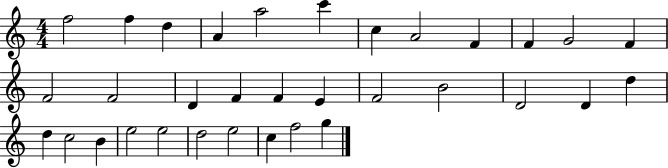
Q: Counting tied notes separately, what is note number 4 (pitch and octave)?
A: A4